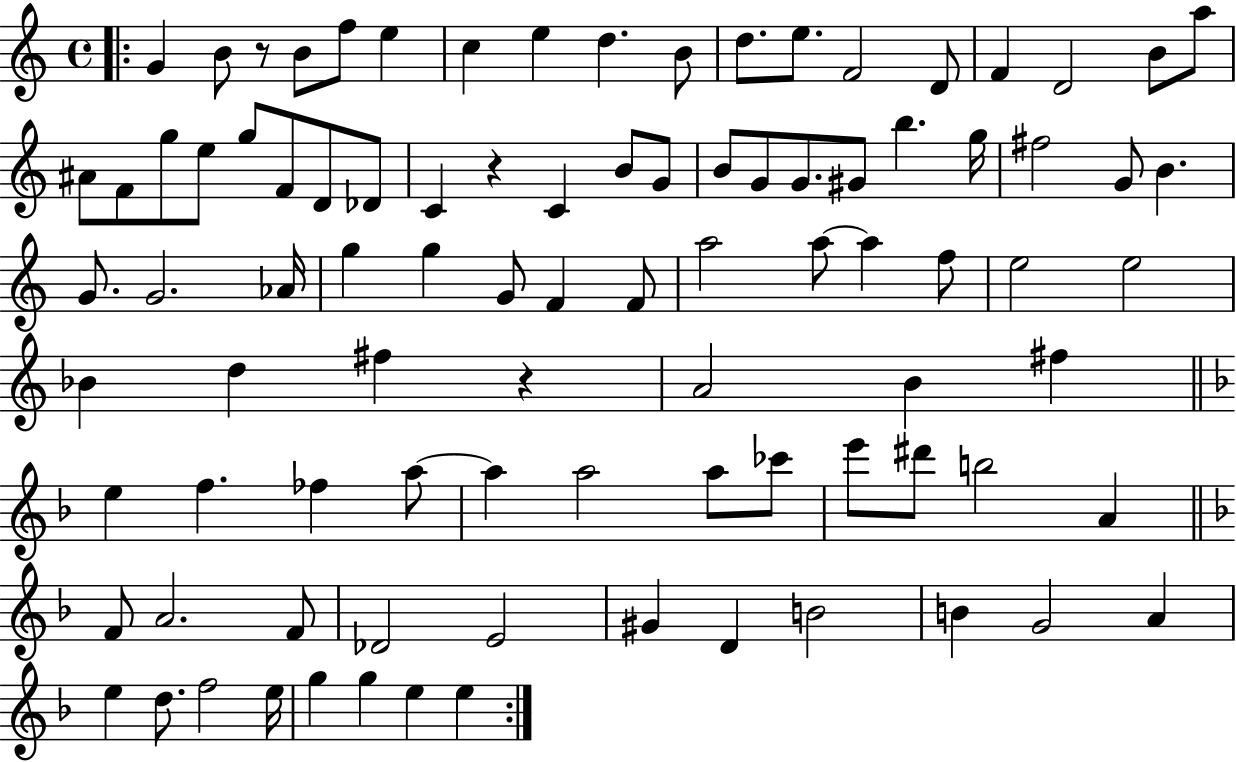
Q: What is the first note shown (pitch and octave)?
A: G4